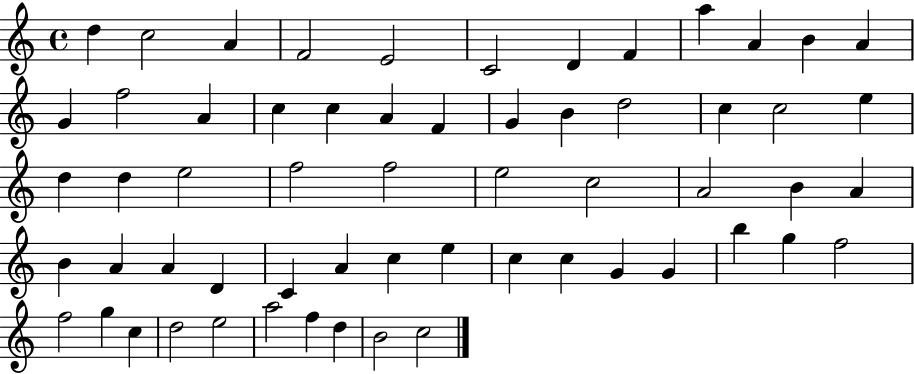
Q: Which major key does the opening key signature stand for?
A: C major